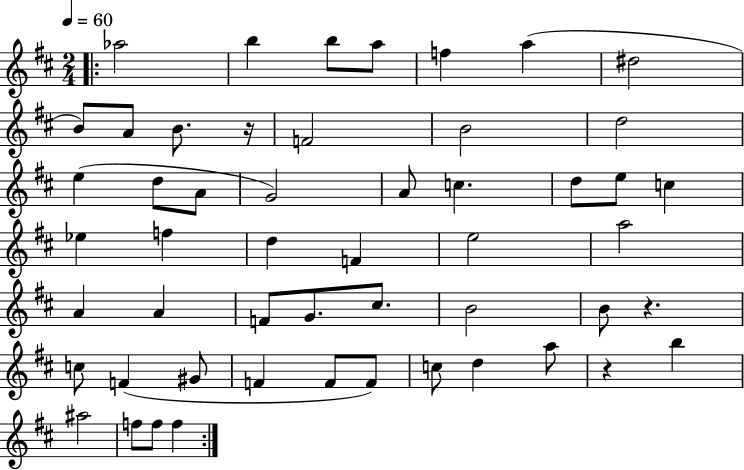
X:1
T:
M:2/4
L:1/8
Q:1/4=60
K:D
|: _a4 | b2 b a | =f2 (a2 | ^d4 |
B) A B3/2 z/2 | =F4 | B4 | d4 |
(e2 d A | G4) | A =c3 | d e =c2 |
_e2 =f2 | d2 =F2 | e4 | a4 |
A2 A2 | =F G3/2 c3/2 | B4 | B z3 |
=c (=F2 ^G | =F2 =F =F) | =c d2 a | z2 b2 |
^a4 | =f =f =f2 :|